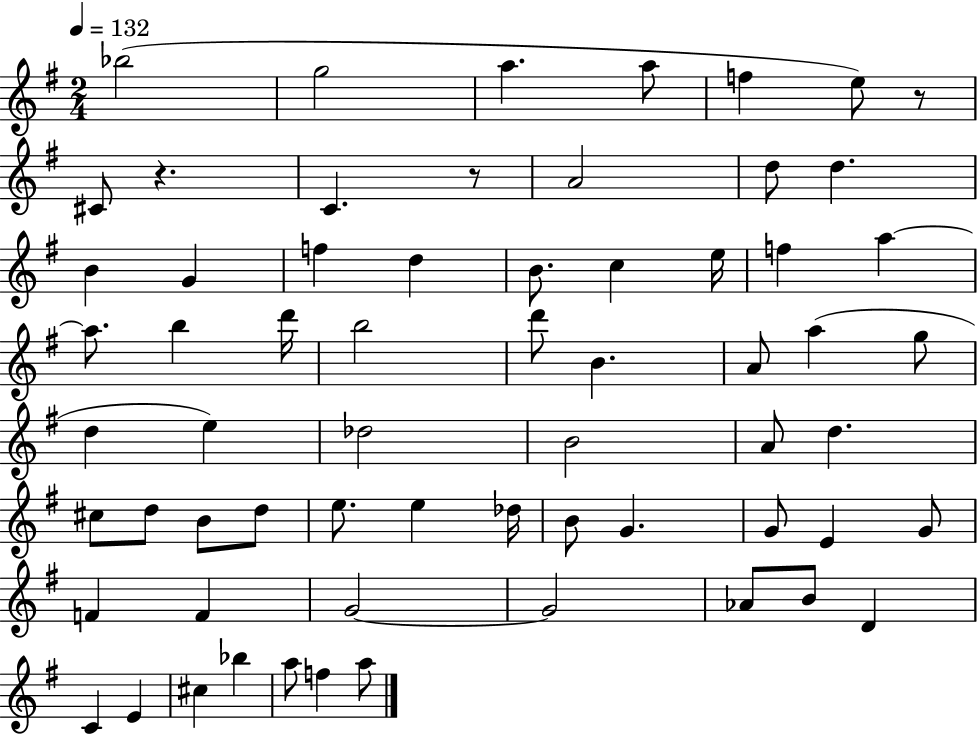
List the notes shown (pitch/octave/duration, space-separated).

Bb5/h G5/h A5/q. A5/e F5/q E5/e R/e C#4/e R/q. C4/q. R/e A4/h D5/e D5/q. B4/q G4/q F5/q D5/q B4/e. C5/q E5/s F5/q A5/q A5/e. B5/q D6/s B5/h D6/e B4/q. A4/e A5/q G5/e D5/q E5/q Db5/h B4/h A4/e D5/q. C#5/e D5/e B4/e D5/e E5/e. E5/q Db5/s B4/e G4/q. G4/e E4/q G4/e F4/q F4/q G4/h G4/h Ab4/e B4/e D4/q C4/q E4/q C#5/q Bb5/q A5/e F5/q A5/e